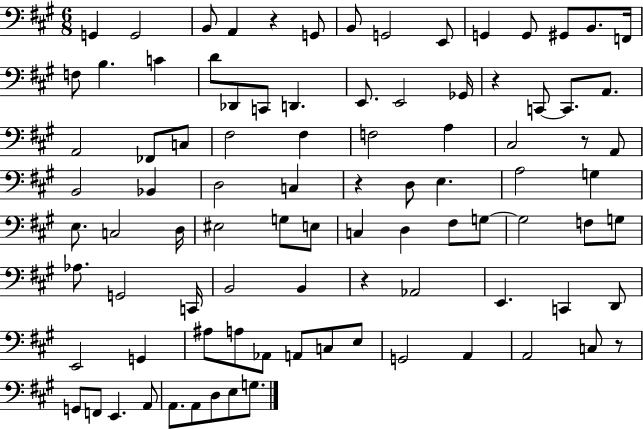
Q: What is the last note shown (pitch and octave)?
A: G3